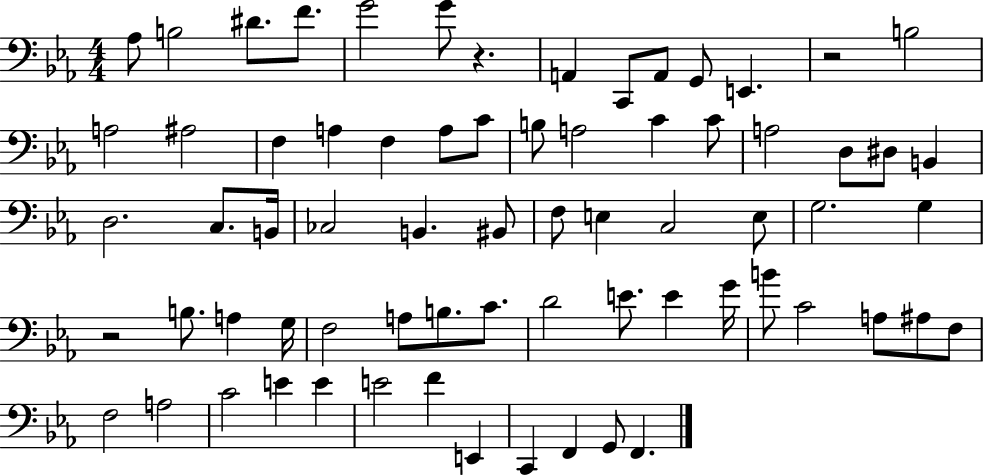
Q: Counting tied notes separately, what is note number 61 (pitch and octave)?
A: E4